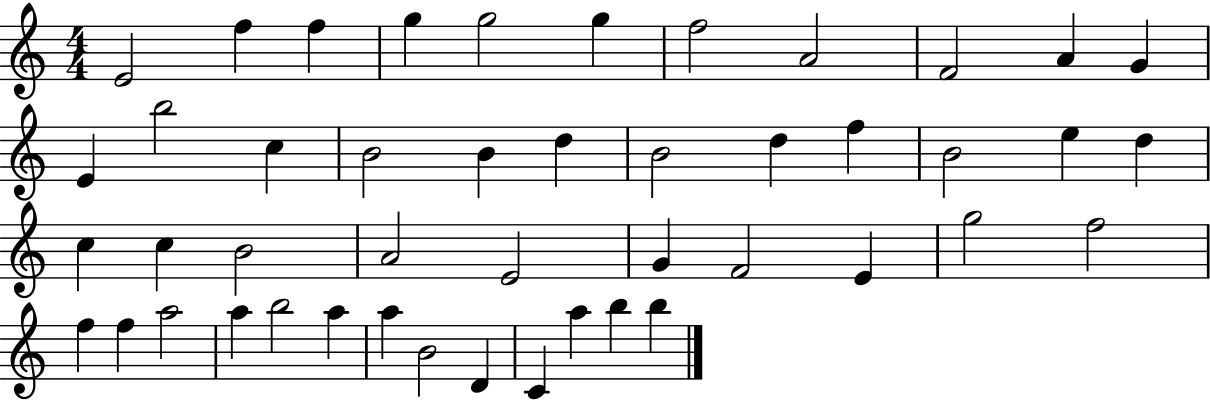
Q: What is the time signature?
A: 4/4